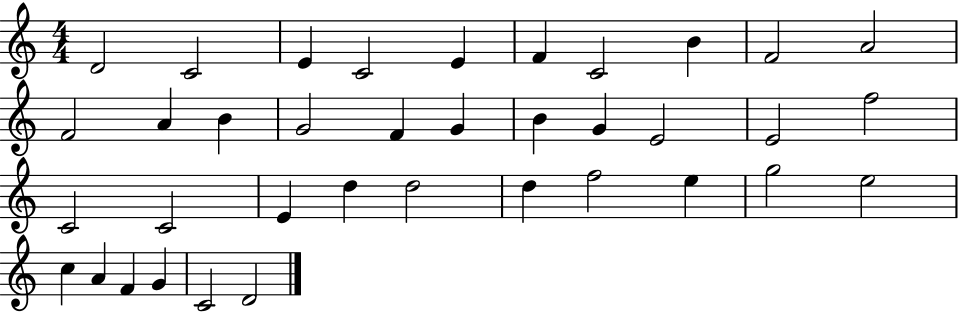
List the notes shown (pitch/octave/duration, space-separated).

D4/h C4/h E4/q C4/h E4/q F4/q C4/h B4/q F4/h A4/h F4/h A4/q B4/q G4/h F4/q G4/q B4/q G4/q E4/h E4/h F5/h C4/h C4/h E4/q D5/q D5/h D5/q F5/h E5/q G5/h E5/h C5/q A4/q F4/q G4/q C4/h D4/h